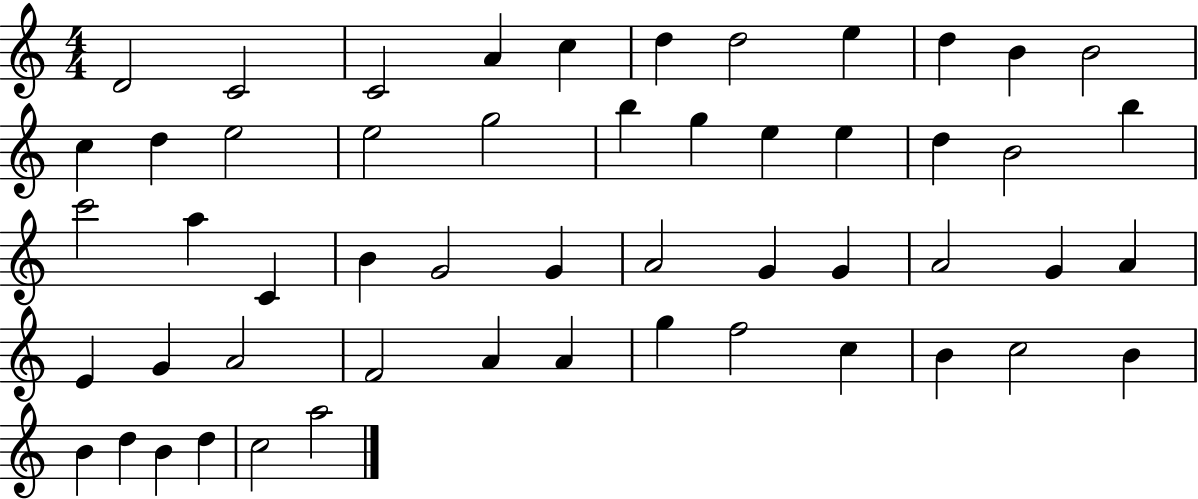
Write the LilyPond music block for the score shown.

{
  \clef treble
  \numericTimeSignature
  \time 4/4
  \key c \major
  d'2 c'2 | c'2 a'4 c''4 | d''4 d''2 e''4 | d''4 b'4 b'2 | \break c''4 d''4 e''2 | e''2 g''2 | b''4 g''4 e''4 e''4 | d''4 b'2 b''4 | \break c'''2 a''4 c'4 | b'4 g'2 g'4 | a'2 g'4 g'4 | a'2 g'4 a'4 | \break e'4 g'4 a'2 | f'2 a'4 a'4 | g''4 f''2 c''4 | b'4 c''2 b'4 | \break b'4 d''4 b'4 d''4 | c''2 a''2 | \bar "|."
}